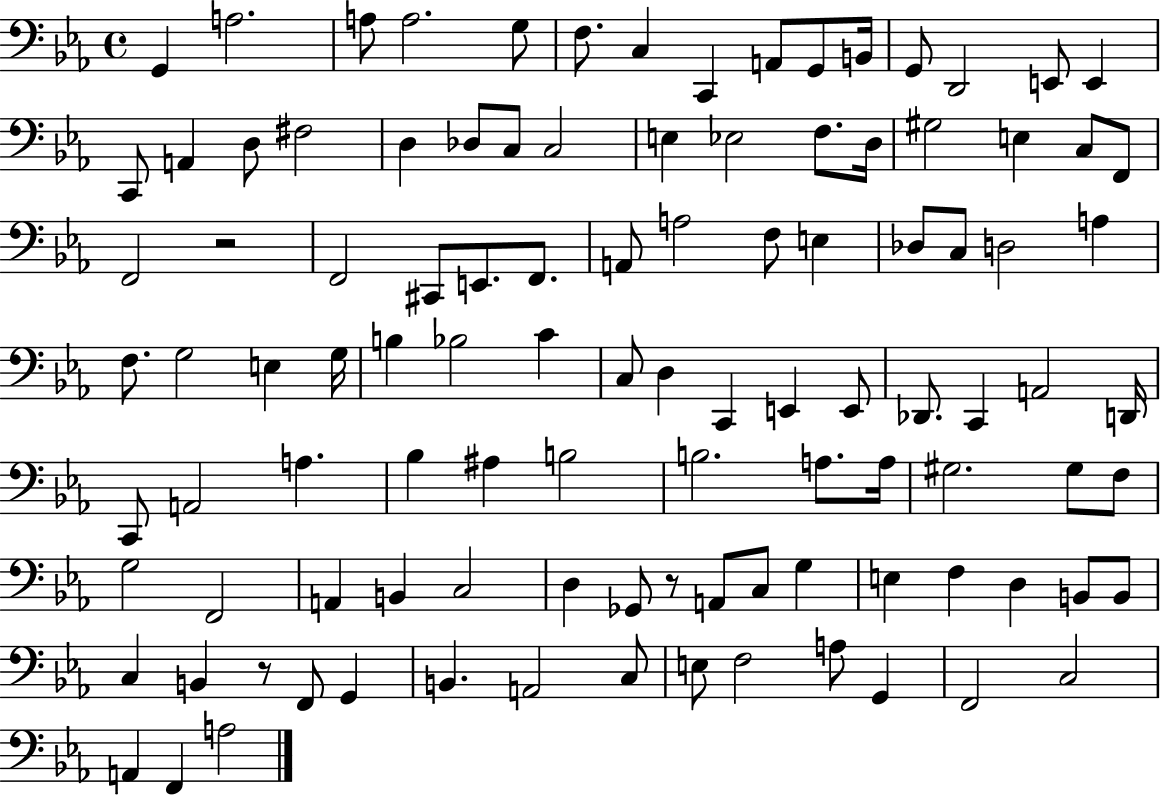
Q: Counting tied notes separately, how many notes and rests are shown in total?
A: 106